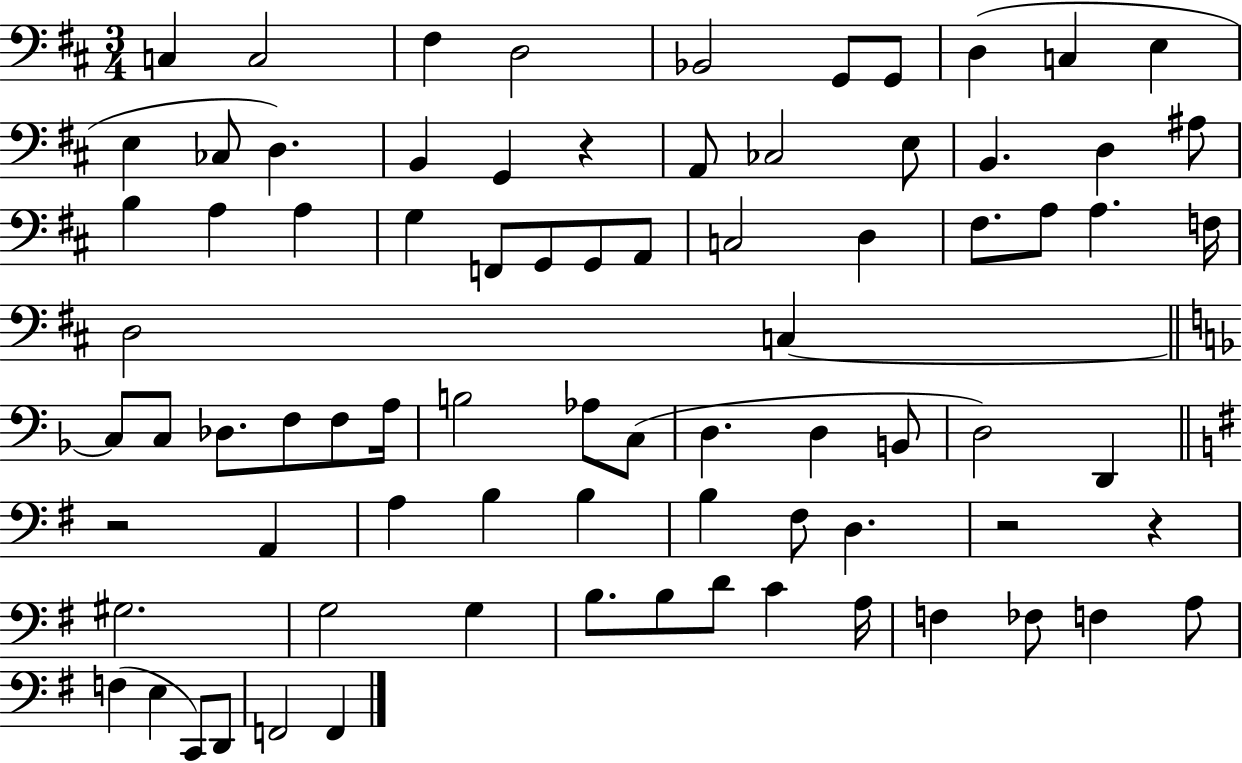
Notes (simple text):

C3/q C3/h F#3/q D3/h Bb2/h G2/e G2/e D3/q C3/q E3/q E3/q Cb3/e D3/q. B2/q G2/q R/q A2/e Cb3/h E3/e B2/q. D3/q A#3/e B3/q A3/q A3/q G3/q F2/e G2/e G2/e A2/e C3/h D3/q F#3/e. A3/e A3/q. F3/s D3/h C3/q C3/e C3/e Db3/e. F3/e F3/e A3/s B3/h Ab3/e C3/e D3/q. D3/q B2/e D3/h D2/q R/h A2/q A3/q B3/q B3/q B3/q F#3/e D3/q. R/h R/q G#3/h. G3/h G3/q B3/e. B3/e D4/e C4/q A3/s F3/q Fb3/e F3/q A3/e F3/q E3/q C2/e D2/e F2/h F2/q